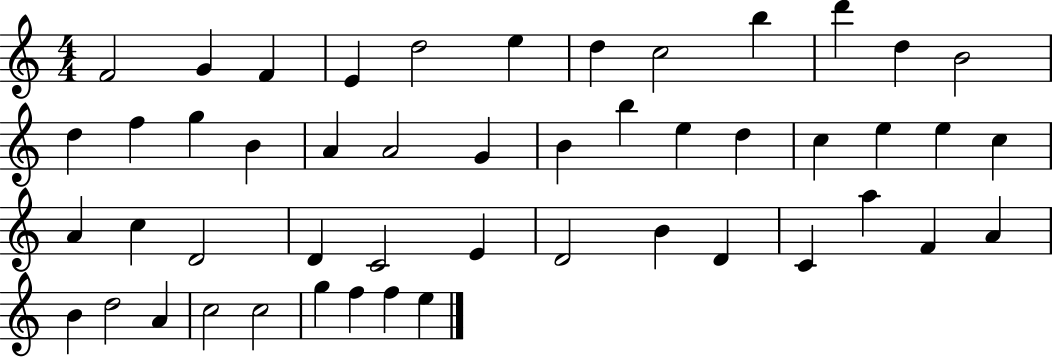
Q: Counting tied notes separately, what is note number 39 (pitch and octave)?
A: F4